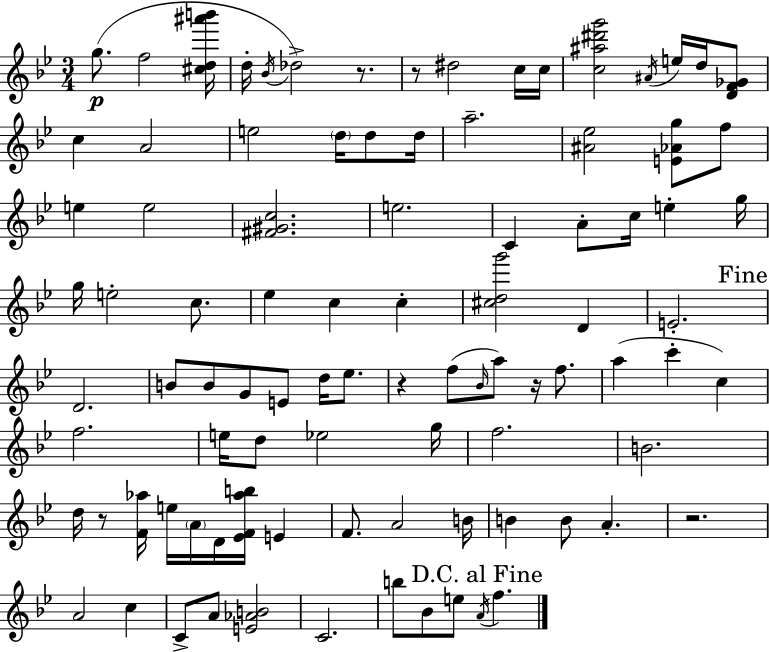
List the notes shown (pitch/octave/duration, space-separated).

G5/e. F5/h [C#5,D5,A#6,B6]/s D5/s {Bb4/s} Db5/h R/e. R/e D#5/h C5/s C5/s [C5,A#5,D#6,G6]/h {A#4/s} E5/s D5/s [D4,F4,Gb4]/e C5/q A4/h E5/h D5/s D5/e D5/s A5/h. [A#4,Eb5]/h [E4,Ab4,G5]/e F5/e E5/q E5/h [F#4,G#4,C5]/h. E5/h. C4/q A4/e C5/s E5/q G5/s G5/s E5/h C5/e. Eb5/q C5/q C5/q [C#5,D5,G6]/h D4/q E4/h. D4/h. B4/e B4/e G4/e E4/e D5/s Eb5/e. R/q F5/e {Bb4/s} A5/e R/s F5/e. A5/q C6/q C5/q F5/h. E5/s D5/e Eb5/h G5/s F5/h. B4/h. D5/s R/e [F4,Ab5]/s E5/s A4/s D4/s [Eb4,F4,Ab5,B5]/s E4/q F4/e. A4/h B4/s B4/q B4/e A4/q. R/h. A4/h C5/q C4/e A4/e [E4,Ab4,B4]/h C4/h. B5/e Bb4/e E5/e {A4/s} F5/q.